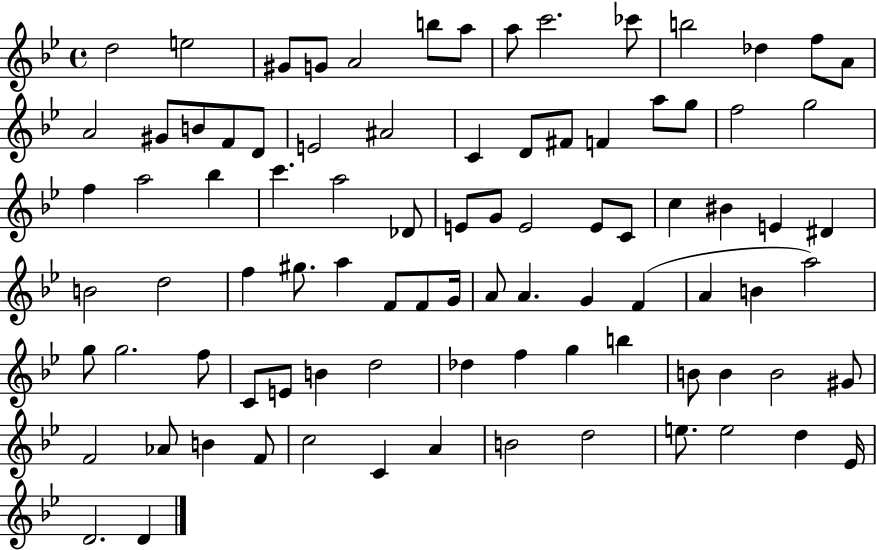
D5/h E5/h G#4/e G4/e A4/h B5/e A5/e A5/e C6/h. Cb6/e B5/h Db5/q F5/e A4/e A4/h G#4/e B4/e F4/e D4/e E4/h A#4/h C4/q D4/e F#4/e F4/q A5/e G5/e F5/h G5/h F5/q A5/h Bb5/q C6/q. A5/h Db4/e E4/e G4/e E4/h E4/e C4/e C5/q B#4/q E4/q D#4/q B4/h D5/h F5/q G#5/e. A5/q F4/e F4/e G4/s A4/e A4/q. G4/q F4/q A4/q B4/q A5/h G5/e G5/h. F5/e C4/e E4/e B4/q D5/h Db5/q F5/q G5/q B5/q B4/e B4/q B4/h G#4/e F4/h Ab4/e B4/q F4/e C5/h C4/q A4/q B4/h D5/h E5/e. E5/h D5/q Eb4/s D4/h. D4/q